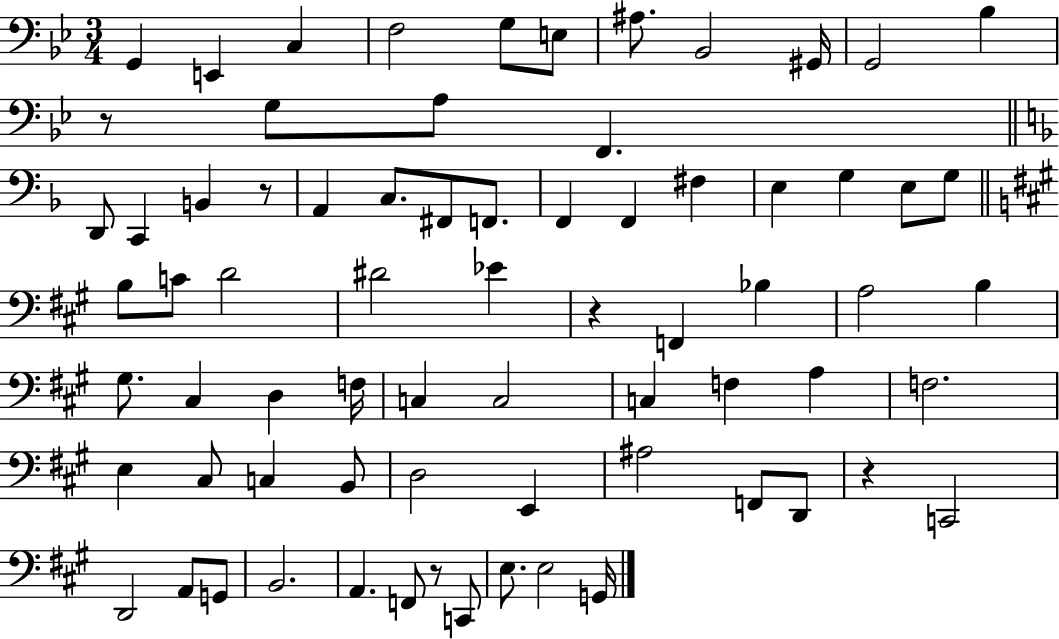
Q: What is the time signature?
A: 3/4